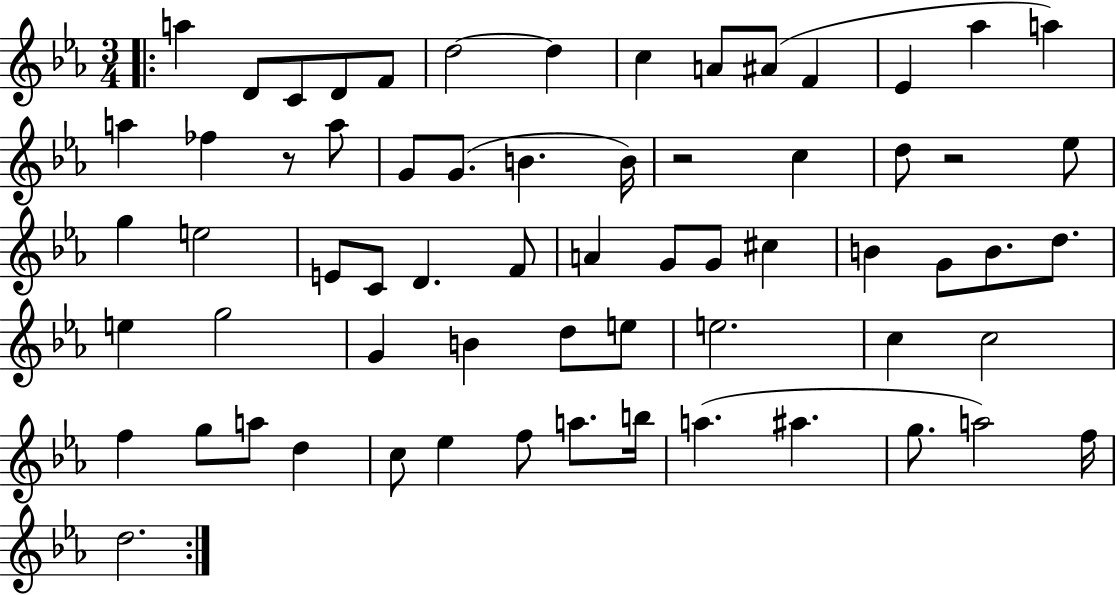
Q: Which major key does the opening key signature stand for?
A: Eb major